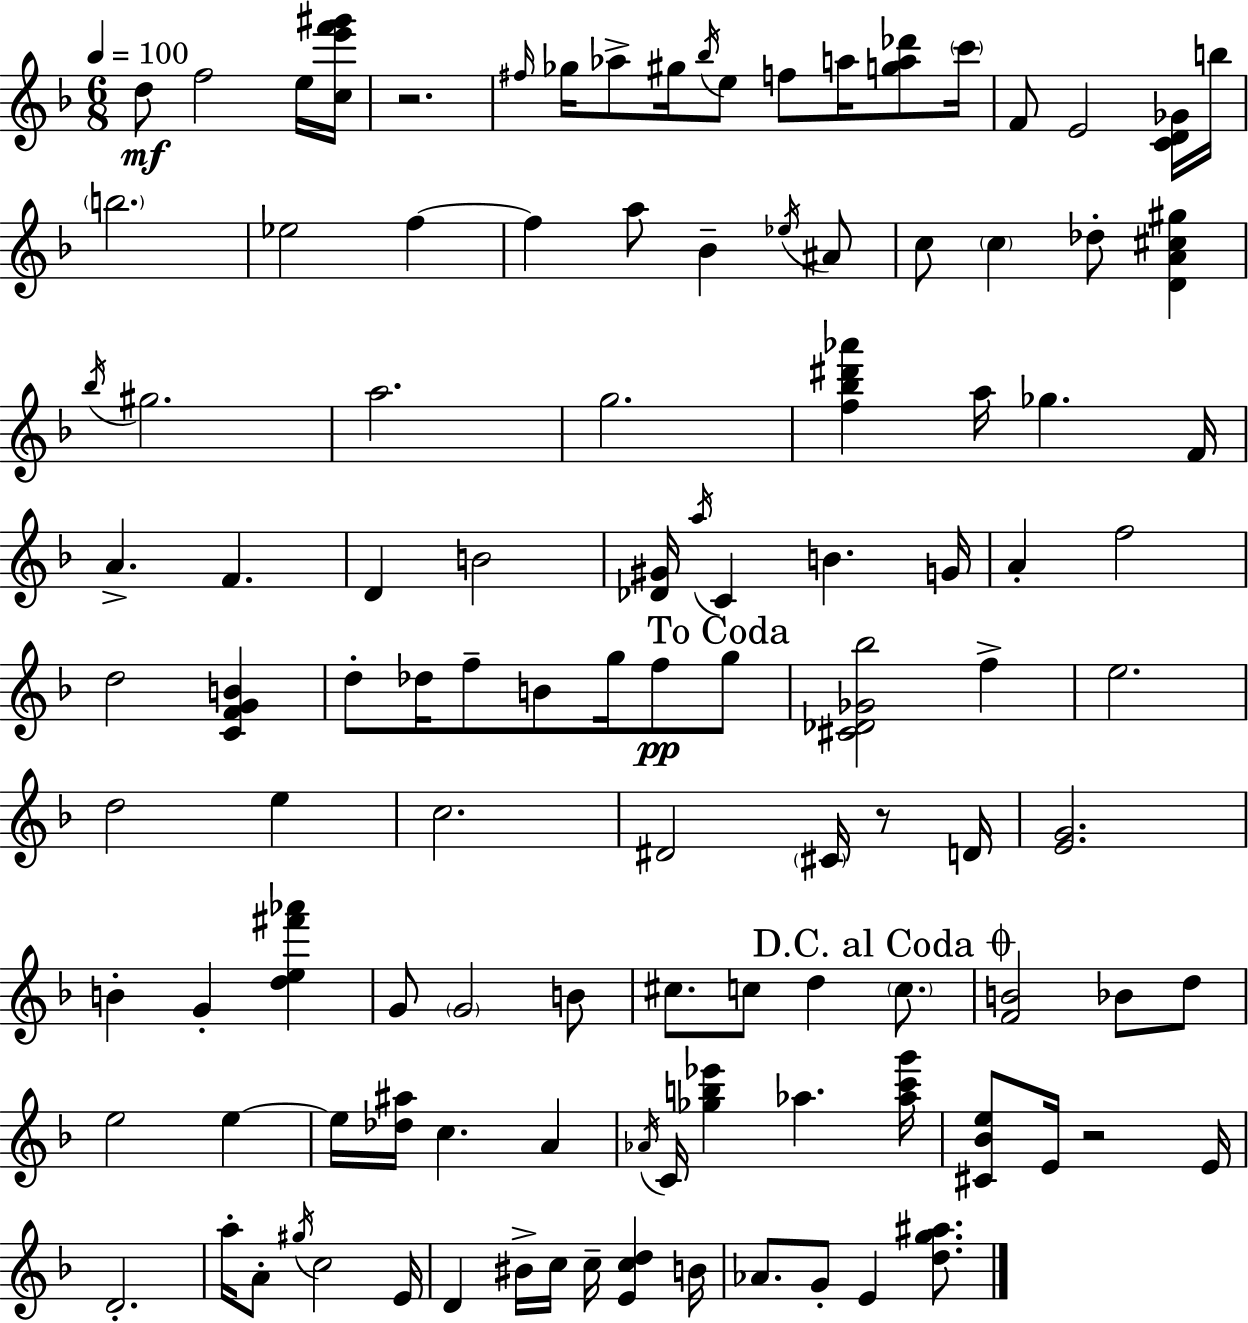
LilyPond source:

{
  \clef treble
  \numericTimeSignature
  \time 6/8
  \key d \minor
  \tempo 4 = 100
  d''8\mf f''2 e''16 <c'' e''' f''' gis'''>16 | r2. | \grace { fis''16 } ges''16 aes''8-> gis''16 \acciaccatura { bes''16 } e''8 f''8 a''16 <g'' a'' des'''>8 \parenthesize c'''16 | f'8 e'2 <c' d' ges'>16 b''16 | \break \parenthesize b''2. | ees''2 f''4~ | f''4 a''8 bes'4-- \acciaccatura { ees''16 } ais'8 | c''8 \parenthesize c''4 des''8-. <d' a' cis'' gis''>4 | \break \acciaccatura { bes''16 } gis''2. | a''2. | g''2. | <f'' bes'' dis''' aes'''>4 a''16 ges''4. f'16 | \break a'4.-> f'4. | d'4 b'2 | <des' gis'>16 \acciaccatura { a''16 } c'4 b'4. g'16 | a'4-. f''2 | \break d''2 <c' f' g' b'>4 | d''8-. des''16 f''8-- b'8 g''16 f''8\pp g''8 | \once \override Score.RehearsalMark.break-visibility = #begin-of-line-invisible \once \override Score.RehearsalMark.self-alignment-X = #RIGHT \mark "To Coda" <cis' des' ges' bes''>2 f''4-> | e''2. | \break d''2 e''4 | c''2. | dis'2 \parenthesize cis'16 r8 d'16 | <e' g'>2. | \break b'4-. g'4-. <d'' e'' fis''' aes'''>4 | g'8 \parenthesize g'2 b'8 | cis''8. c''8 d''4 \parenthesize c''8. | \once \override Score.RehearsalMark.break-visibility = #begin-of-line-invisible \once \override Score.RehearsalMark.self-alignment-X = #RIGHT \mark "D.C. al Coda" <>^\markup { \musicglyph "scripts.coda" } <f' b'>2 bes'8 d''8 | \break e''2 e''4~ | e''16 <des'' ais''>16 c''4. a'4 | \acciaccatura { aes'16 } c'16 <ges'' b'' ees'''>4 aes''4. <aes'' c''' g'''>16 | <cis' bes' e''>8 e'16 r2 e'16 | \break d'2.-. | a''16-. a'8-. \acciaccatura { gis''16 } c''2 e'16 | d'4 bis'16-> c''16 c''16-- <e' c'' d''>4 b'16 | aes'8. g'8-. e'4 <d'' g'' ais''>8. | \break \bar "|."
}